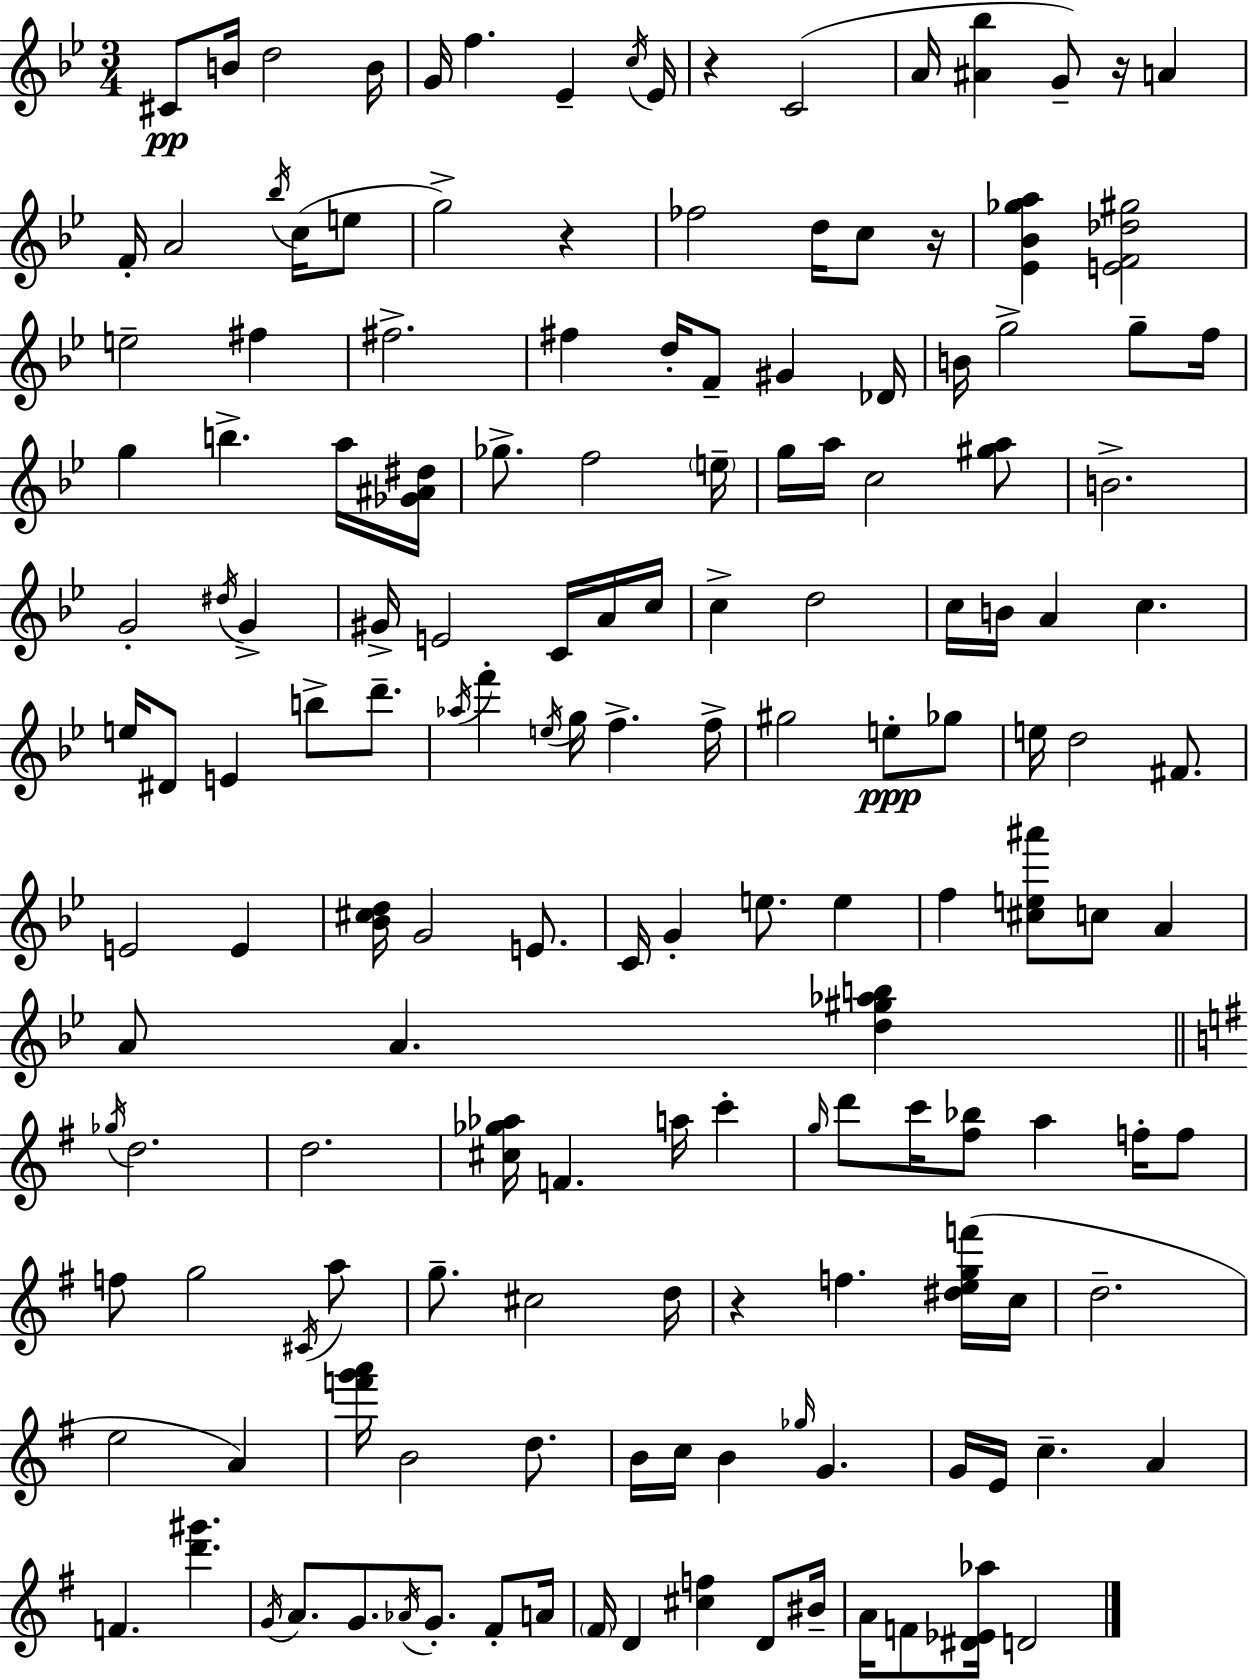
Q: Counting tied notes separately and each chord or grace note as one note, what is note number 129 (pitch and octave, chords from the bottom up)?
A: B4